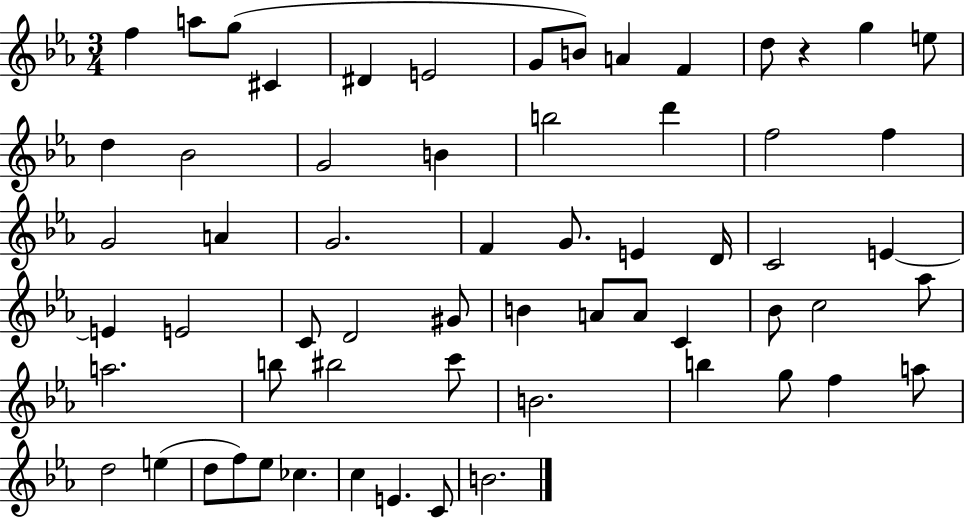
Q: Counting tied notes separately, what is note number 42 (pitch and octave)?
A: Ab5